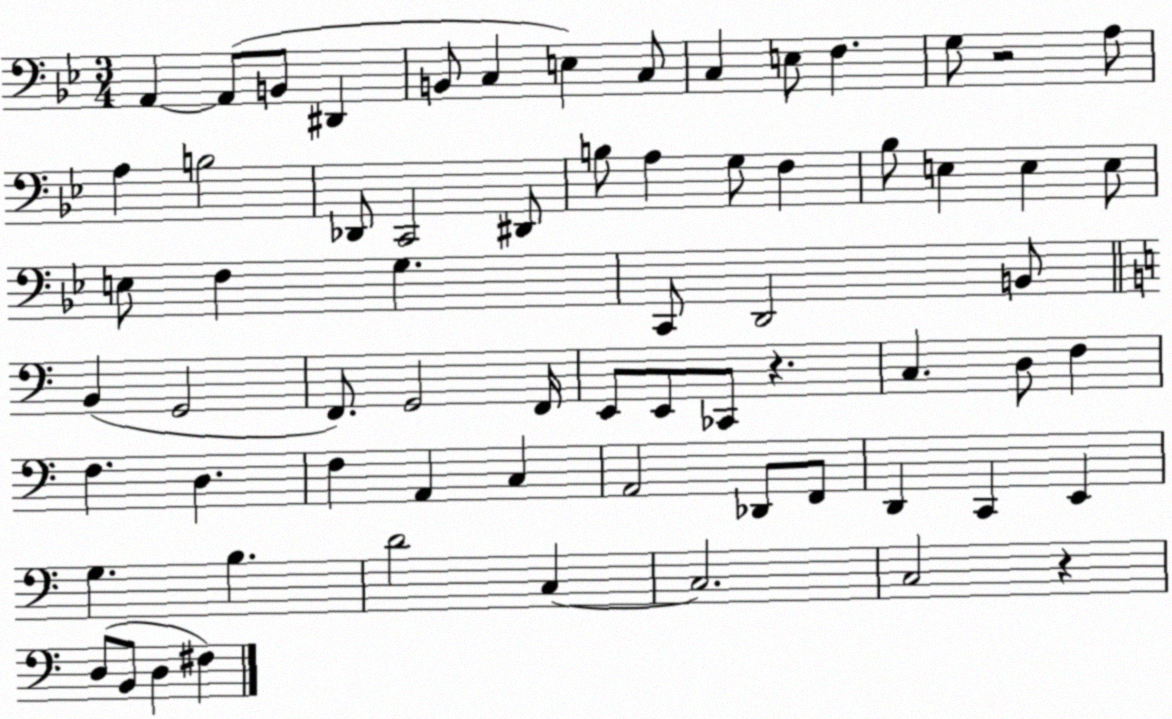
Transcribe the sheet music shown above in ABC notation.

X:1
T:
M:3/4
L:1/8
K:Bb clef=bass
A,,2- (A,, =B,, ^D,,2 | =B,, C,2 =E,2) C, | C,2 =E, F,3 | G, z4 A, |
A,2 =B,4 | _D,, C,,4 ^D,, | =B, A,2 G, F,2 | B, =E,2 =E,2 =E, |
=E, F,2 G,3 | C,, D,,4 =B,, ||
K:C clef=bass
(B,,2 G,,4 | F,,3/2) G,,4 F,,/2 | E,, E,, _C,, z3 | C,3 D, F,2 |
F,3 D,3 | F,2 A,,2 C,2 | A,,4 _D,, F,, | D,,2 C,,2 E,,2 |
G,3 B,3 | D4 C,2- | C,6 | C,4 z2 |
(D, B,, D,2 ^F,2) |]